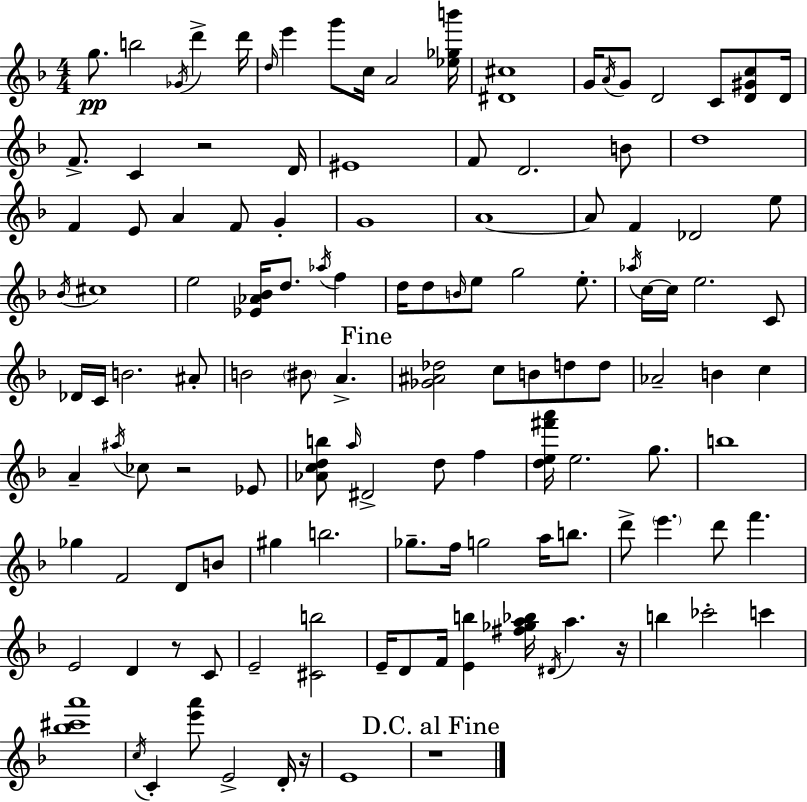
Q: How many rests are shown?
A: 6